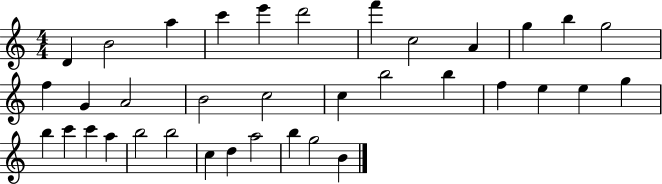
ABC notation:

X:1
T:
M:4/4
L:1/8
K:C
D2 B4 a2 | c'2 e'2 d'4 | f'2 c4 A2 | g2 b2 g4 |
f2 G2 A4 | B4 c4 | c2 b4 b2 | f2 e2 e2 g2 |
b2 c'2 c'2 a2 | b4 b4 | c2 d2 a4 | b2 g4 B2 |]